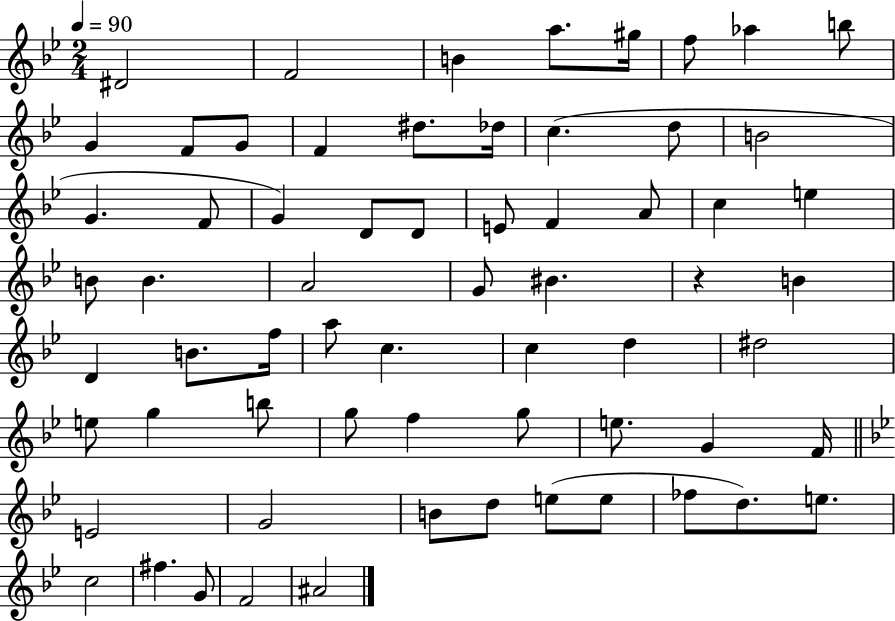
{
  \clef treble
  \numericTimeSignature
  \time 2/4
  \key bes \major
  \tempo 4 = 90
  dis'2 | f'2 | b'4 a''8. gis''16 | f''8 aes''4 b''8 | \break g'4 f'8 g'8 | f'4 dis''8. des''16 | c''4.( d''8 | b'2 | \break g'4. f'8 | g'4) d'8 d'8 | e'8 f'4 a'8 | c''4 e''4 | \break b'8 b'4. | a'2 | g'8 bis'4. | r4 b'4 | \break d'4 b'8. f''16 | a''8 c''4. | c''4 d''4 | dis''2 | \break e''8 g''4 b''8 | g''8 f''4 g''8 | e''8. g'4 f'16 | \bar "||" \break \key bes \major e'2 | g'2 | b'8 d''8 e''8( e''8 | fes''8 d''8.) e''8. | \break c''2 | fis''4. g'8 | f'2 | ais'2 | \break \bar "|."
}